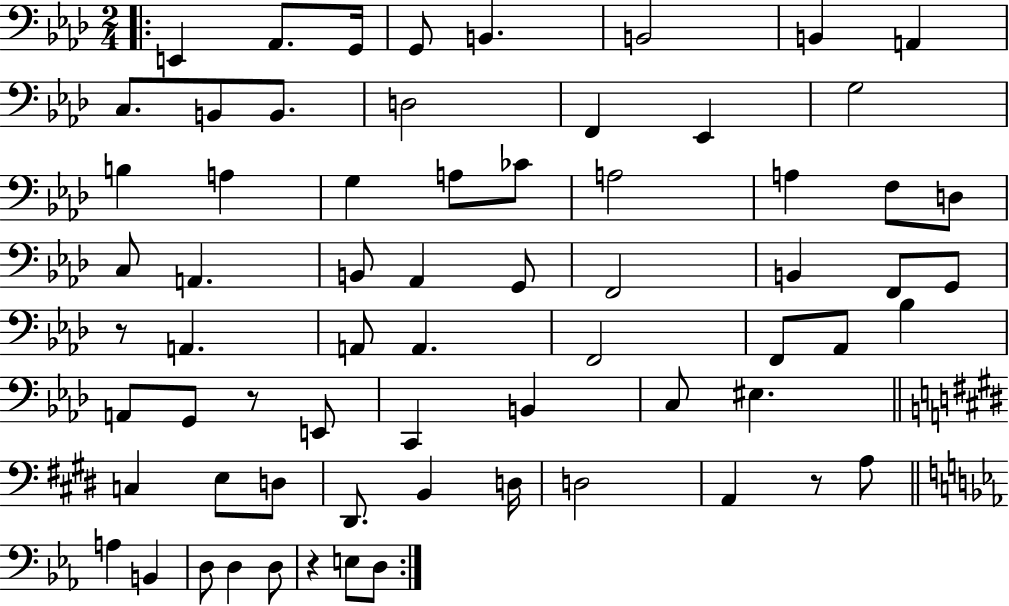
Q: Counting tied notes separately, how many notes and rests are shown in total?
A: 67